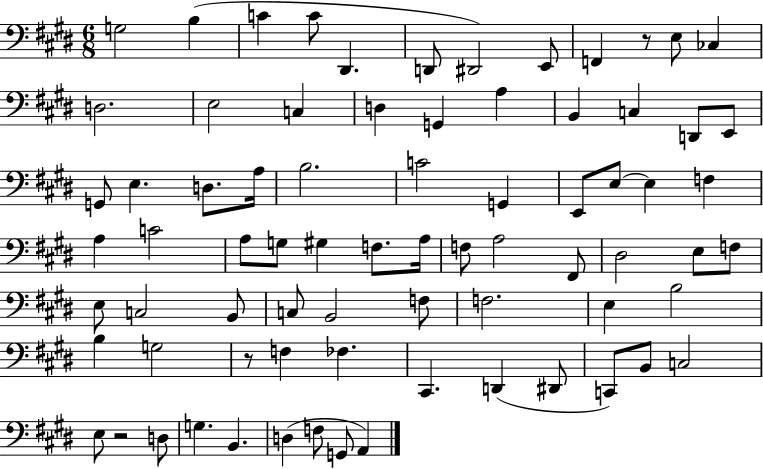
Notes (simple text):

G3/h B3/q C4/q C4/e D#2/q. D2/e D#2/h E2/e F2/q R/e E3/e Cb3/q D3/h. E3/h C3/q D3/q G2/q A3/q B2/q C3/q D2/e E2/e G2/e E3/q. D3/e. A3/s B3/h. C4/h G2/q E2/e E3/e E3/q F3/q A3/q C4/h A3/e G3/e G#3/q F3/e. A3/s F3/e A3/h F#2/e D#3/h E3/e F3/e E3/e C3/h B2/e C3/e B2/h F3/e F3/h. E3/q B3/h B3/q G3/h R/e F3/q Fb3/q. C#2/q. D2/q D#2/e C2/e B2/e C3/h E3/e R/h D3/e G3/q. B2/q. D3/q F3/e G2/e A2/q